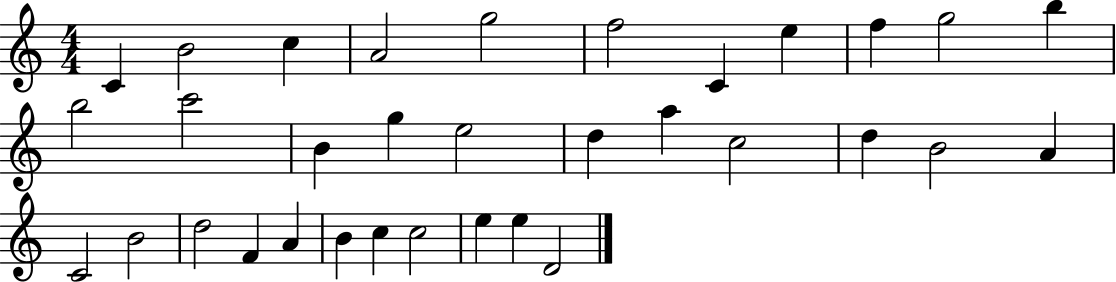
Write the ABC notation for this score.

X:1
T:
M:4/4
L:1/8
K:C
C2 B4 c2 | A4 g4 | f4 C2 e2 | f2 g4 b2 |
b4 c'4 | B2 g2 e4 | d2 a2 c4 | d2 B4 A2 |
C4 B4 | d4 F2 A2 | B2 c2 c4 | e2 e2 D4 |]